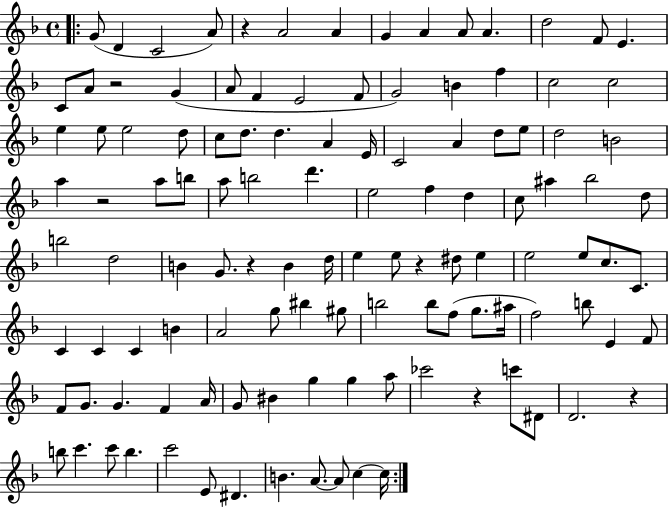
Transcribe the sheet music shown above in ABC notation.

X:1
T:
M:C
L:1/8
K:F
|: (G D2 C4 A) | z2 A4 A2 | G2 A2 A A3 | d4 F E3 |
C A z4 (G2 | A F2 E4 F | G4) =B2 f2 | c4 c4 |
e2 e e4 d | c d3/2 d3 A2 E/2 | C4 A2 d e | d4 =B4 |
a2 z4 a =b | a =b4 d'3 | e4 f2 d2 | c ^a2 b4 d |
=b4 d4 | =B2 G3/2 z2 =B2 d/2 | e2 e z2 ^d e2 | e4 e c3/2 C3/2 |
C2 C2 C2 =B2 | A4 g ^b2 ^g | =b4 =b (f g3/2 ^a/2 | f4) =b E2 F |
F G3/2 G3 F2 A/2 | G ^B2 g2 g2 a | _c'4 z2 =c' ^D | D6 z2 |
=b c'3 c' =b3 | c'4 E ^D3 | =B3 A3/2- A c2- c/2 :|